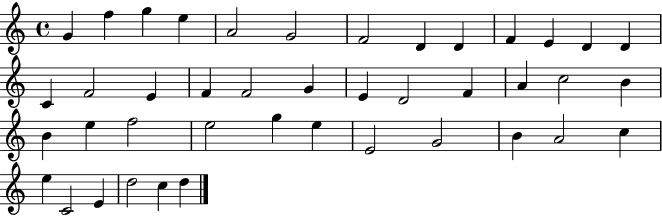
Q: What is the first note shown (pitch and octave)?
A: G4